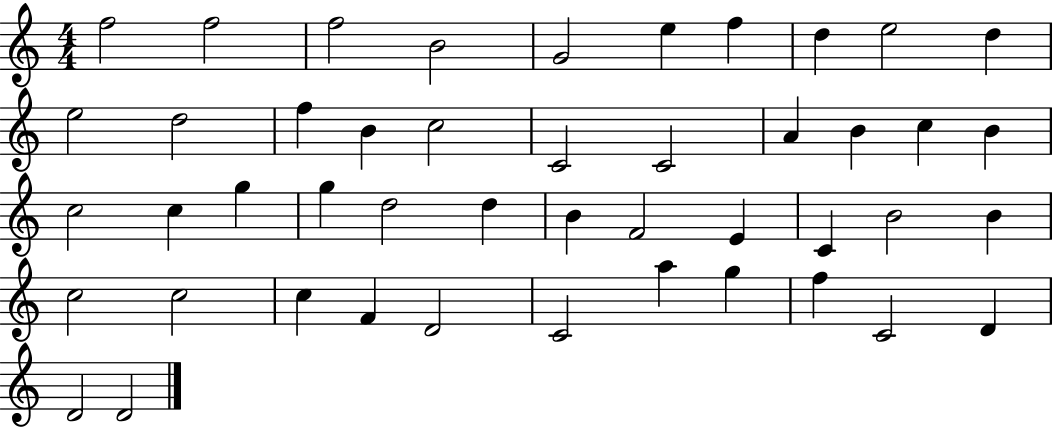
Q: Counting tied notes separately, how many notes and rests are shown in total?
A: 46